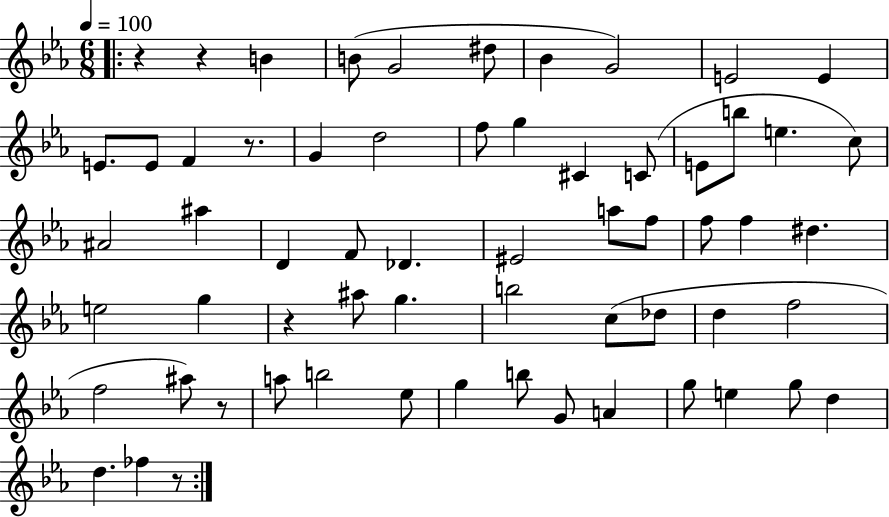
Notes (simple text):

R/q R/q B4/q B4/e G4/h D#5/e Bb4/q G4/h E4/h E4/q E4/e. E4/e F4/q R/e. G4/q D5/h F5/e G5/q C#4/q C4/e E4/e B5/e E5/q. C5/e A#4/h A#5/q D4/q F4/e Db4/q. E#4/h A5/e F5/e F5/e F5/q D#5/q. E5/h G5/q R/q A#5/e G5/q. B5/h C5/e Db5/e D5/q F5/h F5/h A#5/e R/e A5/e B5/h Eb5/e G5/q B5/e G4/e A4/q G5/e E5/q G5/e D5/q D5/q. Fb5/q R/e